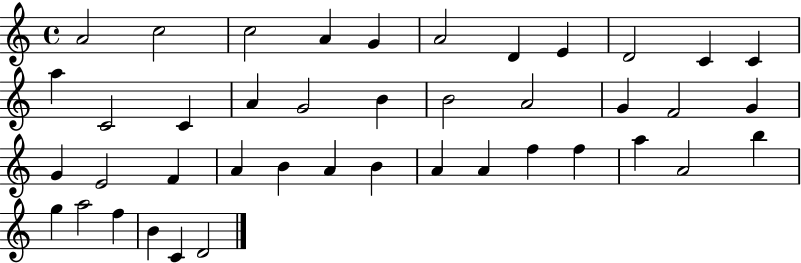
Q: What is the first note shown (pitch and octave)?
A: A4